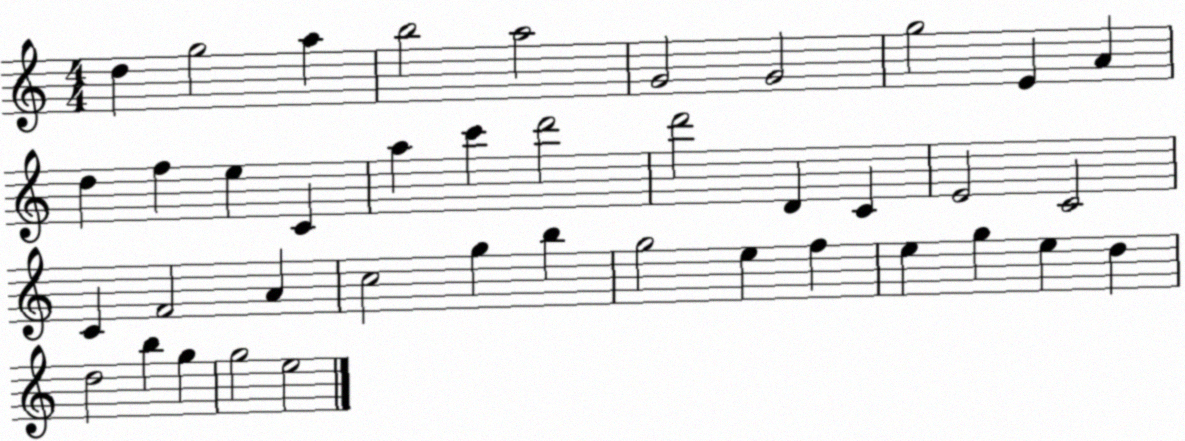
X:1
T:
M:4/4
L:1/8
K:C
d2 g4 a2 | b4 a4 | G4 G4 | g4 E2 A2 |
d2 f2 e2 C2 | a2 c'2 d'4 | d'4 D2 C2 | E4 C4 |
C2 F4 A2 | c4 g2 b2 | g4 e2 f2 | e2 g2 e2 d2 |
d4 b2 g2 | g4 e4 |]